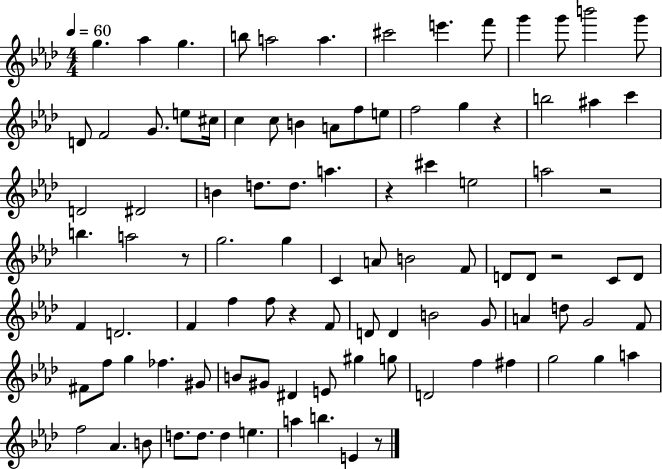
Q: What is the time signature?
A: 4/4